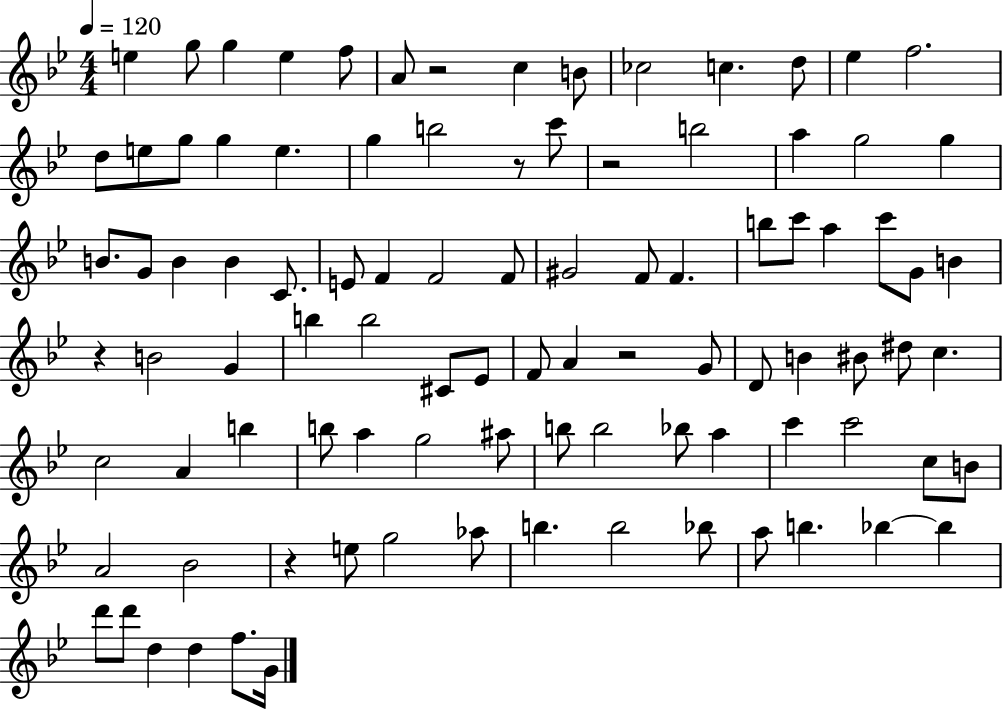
{
  \clef treble
  \numericTimeSignature
  \time 4/4
  \key bes \major
  \tempo 4 = 120
  e''4 g''8 g''4 e''4 f''8 | a'8 r2 c''4 b'8 | ces''2 c''4. d''8 | ees''4 f''2. | \break d''8 e''8 g''8 g''4 e''4. | g''4 b''2 r8 c'''8 | r2 b''2 | a''4 g''2 g''4 | \break b'8. g'8 b'4 b'4 c'8. | e'8 f'4 f'2 f'8 | gis'2 f'8 f'4. | b''8 c'''8 a''4 c'''8 g'8 b'4 | \break r4 b'2 g'4 | b''4 b''2 cis'8 ees'8 | f'8 a'4 r2 g'8 | d'8 b'4 bis'8 dis''8 c''4. | \break c''2 a'4 b''4 | b''8 a''4 g''2 ais''8 | b''8 b''2 bes''8 a''4 | c'''4 c'''2 c''8 b'8 | \break a'2 bes'2 | r4 e''8 g''2 aes''8 | b''4. b''2 bes''8 | a''8 b''4. bes''4~ bes''4 | \break d'''8 d'''8 d''4 d''4 f''8. g'16 | \bar "|."
}